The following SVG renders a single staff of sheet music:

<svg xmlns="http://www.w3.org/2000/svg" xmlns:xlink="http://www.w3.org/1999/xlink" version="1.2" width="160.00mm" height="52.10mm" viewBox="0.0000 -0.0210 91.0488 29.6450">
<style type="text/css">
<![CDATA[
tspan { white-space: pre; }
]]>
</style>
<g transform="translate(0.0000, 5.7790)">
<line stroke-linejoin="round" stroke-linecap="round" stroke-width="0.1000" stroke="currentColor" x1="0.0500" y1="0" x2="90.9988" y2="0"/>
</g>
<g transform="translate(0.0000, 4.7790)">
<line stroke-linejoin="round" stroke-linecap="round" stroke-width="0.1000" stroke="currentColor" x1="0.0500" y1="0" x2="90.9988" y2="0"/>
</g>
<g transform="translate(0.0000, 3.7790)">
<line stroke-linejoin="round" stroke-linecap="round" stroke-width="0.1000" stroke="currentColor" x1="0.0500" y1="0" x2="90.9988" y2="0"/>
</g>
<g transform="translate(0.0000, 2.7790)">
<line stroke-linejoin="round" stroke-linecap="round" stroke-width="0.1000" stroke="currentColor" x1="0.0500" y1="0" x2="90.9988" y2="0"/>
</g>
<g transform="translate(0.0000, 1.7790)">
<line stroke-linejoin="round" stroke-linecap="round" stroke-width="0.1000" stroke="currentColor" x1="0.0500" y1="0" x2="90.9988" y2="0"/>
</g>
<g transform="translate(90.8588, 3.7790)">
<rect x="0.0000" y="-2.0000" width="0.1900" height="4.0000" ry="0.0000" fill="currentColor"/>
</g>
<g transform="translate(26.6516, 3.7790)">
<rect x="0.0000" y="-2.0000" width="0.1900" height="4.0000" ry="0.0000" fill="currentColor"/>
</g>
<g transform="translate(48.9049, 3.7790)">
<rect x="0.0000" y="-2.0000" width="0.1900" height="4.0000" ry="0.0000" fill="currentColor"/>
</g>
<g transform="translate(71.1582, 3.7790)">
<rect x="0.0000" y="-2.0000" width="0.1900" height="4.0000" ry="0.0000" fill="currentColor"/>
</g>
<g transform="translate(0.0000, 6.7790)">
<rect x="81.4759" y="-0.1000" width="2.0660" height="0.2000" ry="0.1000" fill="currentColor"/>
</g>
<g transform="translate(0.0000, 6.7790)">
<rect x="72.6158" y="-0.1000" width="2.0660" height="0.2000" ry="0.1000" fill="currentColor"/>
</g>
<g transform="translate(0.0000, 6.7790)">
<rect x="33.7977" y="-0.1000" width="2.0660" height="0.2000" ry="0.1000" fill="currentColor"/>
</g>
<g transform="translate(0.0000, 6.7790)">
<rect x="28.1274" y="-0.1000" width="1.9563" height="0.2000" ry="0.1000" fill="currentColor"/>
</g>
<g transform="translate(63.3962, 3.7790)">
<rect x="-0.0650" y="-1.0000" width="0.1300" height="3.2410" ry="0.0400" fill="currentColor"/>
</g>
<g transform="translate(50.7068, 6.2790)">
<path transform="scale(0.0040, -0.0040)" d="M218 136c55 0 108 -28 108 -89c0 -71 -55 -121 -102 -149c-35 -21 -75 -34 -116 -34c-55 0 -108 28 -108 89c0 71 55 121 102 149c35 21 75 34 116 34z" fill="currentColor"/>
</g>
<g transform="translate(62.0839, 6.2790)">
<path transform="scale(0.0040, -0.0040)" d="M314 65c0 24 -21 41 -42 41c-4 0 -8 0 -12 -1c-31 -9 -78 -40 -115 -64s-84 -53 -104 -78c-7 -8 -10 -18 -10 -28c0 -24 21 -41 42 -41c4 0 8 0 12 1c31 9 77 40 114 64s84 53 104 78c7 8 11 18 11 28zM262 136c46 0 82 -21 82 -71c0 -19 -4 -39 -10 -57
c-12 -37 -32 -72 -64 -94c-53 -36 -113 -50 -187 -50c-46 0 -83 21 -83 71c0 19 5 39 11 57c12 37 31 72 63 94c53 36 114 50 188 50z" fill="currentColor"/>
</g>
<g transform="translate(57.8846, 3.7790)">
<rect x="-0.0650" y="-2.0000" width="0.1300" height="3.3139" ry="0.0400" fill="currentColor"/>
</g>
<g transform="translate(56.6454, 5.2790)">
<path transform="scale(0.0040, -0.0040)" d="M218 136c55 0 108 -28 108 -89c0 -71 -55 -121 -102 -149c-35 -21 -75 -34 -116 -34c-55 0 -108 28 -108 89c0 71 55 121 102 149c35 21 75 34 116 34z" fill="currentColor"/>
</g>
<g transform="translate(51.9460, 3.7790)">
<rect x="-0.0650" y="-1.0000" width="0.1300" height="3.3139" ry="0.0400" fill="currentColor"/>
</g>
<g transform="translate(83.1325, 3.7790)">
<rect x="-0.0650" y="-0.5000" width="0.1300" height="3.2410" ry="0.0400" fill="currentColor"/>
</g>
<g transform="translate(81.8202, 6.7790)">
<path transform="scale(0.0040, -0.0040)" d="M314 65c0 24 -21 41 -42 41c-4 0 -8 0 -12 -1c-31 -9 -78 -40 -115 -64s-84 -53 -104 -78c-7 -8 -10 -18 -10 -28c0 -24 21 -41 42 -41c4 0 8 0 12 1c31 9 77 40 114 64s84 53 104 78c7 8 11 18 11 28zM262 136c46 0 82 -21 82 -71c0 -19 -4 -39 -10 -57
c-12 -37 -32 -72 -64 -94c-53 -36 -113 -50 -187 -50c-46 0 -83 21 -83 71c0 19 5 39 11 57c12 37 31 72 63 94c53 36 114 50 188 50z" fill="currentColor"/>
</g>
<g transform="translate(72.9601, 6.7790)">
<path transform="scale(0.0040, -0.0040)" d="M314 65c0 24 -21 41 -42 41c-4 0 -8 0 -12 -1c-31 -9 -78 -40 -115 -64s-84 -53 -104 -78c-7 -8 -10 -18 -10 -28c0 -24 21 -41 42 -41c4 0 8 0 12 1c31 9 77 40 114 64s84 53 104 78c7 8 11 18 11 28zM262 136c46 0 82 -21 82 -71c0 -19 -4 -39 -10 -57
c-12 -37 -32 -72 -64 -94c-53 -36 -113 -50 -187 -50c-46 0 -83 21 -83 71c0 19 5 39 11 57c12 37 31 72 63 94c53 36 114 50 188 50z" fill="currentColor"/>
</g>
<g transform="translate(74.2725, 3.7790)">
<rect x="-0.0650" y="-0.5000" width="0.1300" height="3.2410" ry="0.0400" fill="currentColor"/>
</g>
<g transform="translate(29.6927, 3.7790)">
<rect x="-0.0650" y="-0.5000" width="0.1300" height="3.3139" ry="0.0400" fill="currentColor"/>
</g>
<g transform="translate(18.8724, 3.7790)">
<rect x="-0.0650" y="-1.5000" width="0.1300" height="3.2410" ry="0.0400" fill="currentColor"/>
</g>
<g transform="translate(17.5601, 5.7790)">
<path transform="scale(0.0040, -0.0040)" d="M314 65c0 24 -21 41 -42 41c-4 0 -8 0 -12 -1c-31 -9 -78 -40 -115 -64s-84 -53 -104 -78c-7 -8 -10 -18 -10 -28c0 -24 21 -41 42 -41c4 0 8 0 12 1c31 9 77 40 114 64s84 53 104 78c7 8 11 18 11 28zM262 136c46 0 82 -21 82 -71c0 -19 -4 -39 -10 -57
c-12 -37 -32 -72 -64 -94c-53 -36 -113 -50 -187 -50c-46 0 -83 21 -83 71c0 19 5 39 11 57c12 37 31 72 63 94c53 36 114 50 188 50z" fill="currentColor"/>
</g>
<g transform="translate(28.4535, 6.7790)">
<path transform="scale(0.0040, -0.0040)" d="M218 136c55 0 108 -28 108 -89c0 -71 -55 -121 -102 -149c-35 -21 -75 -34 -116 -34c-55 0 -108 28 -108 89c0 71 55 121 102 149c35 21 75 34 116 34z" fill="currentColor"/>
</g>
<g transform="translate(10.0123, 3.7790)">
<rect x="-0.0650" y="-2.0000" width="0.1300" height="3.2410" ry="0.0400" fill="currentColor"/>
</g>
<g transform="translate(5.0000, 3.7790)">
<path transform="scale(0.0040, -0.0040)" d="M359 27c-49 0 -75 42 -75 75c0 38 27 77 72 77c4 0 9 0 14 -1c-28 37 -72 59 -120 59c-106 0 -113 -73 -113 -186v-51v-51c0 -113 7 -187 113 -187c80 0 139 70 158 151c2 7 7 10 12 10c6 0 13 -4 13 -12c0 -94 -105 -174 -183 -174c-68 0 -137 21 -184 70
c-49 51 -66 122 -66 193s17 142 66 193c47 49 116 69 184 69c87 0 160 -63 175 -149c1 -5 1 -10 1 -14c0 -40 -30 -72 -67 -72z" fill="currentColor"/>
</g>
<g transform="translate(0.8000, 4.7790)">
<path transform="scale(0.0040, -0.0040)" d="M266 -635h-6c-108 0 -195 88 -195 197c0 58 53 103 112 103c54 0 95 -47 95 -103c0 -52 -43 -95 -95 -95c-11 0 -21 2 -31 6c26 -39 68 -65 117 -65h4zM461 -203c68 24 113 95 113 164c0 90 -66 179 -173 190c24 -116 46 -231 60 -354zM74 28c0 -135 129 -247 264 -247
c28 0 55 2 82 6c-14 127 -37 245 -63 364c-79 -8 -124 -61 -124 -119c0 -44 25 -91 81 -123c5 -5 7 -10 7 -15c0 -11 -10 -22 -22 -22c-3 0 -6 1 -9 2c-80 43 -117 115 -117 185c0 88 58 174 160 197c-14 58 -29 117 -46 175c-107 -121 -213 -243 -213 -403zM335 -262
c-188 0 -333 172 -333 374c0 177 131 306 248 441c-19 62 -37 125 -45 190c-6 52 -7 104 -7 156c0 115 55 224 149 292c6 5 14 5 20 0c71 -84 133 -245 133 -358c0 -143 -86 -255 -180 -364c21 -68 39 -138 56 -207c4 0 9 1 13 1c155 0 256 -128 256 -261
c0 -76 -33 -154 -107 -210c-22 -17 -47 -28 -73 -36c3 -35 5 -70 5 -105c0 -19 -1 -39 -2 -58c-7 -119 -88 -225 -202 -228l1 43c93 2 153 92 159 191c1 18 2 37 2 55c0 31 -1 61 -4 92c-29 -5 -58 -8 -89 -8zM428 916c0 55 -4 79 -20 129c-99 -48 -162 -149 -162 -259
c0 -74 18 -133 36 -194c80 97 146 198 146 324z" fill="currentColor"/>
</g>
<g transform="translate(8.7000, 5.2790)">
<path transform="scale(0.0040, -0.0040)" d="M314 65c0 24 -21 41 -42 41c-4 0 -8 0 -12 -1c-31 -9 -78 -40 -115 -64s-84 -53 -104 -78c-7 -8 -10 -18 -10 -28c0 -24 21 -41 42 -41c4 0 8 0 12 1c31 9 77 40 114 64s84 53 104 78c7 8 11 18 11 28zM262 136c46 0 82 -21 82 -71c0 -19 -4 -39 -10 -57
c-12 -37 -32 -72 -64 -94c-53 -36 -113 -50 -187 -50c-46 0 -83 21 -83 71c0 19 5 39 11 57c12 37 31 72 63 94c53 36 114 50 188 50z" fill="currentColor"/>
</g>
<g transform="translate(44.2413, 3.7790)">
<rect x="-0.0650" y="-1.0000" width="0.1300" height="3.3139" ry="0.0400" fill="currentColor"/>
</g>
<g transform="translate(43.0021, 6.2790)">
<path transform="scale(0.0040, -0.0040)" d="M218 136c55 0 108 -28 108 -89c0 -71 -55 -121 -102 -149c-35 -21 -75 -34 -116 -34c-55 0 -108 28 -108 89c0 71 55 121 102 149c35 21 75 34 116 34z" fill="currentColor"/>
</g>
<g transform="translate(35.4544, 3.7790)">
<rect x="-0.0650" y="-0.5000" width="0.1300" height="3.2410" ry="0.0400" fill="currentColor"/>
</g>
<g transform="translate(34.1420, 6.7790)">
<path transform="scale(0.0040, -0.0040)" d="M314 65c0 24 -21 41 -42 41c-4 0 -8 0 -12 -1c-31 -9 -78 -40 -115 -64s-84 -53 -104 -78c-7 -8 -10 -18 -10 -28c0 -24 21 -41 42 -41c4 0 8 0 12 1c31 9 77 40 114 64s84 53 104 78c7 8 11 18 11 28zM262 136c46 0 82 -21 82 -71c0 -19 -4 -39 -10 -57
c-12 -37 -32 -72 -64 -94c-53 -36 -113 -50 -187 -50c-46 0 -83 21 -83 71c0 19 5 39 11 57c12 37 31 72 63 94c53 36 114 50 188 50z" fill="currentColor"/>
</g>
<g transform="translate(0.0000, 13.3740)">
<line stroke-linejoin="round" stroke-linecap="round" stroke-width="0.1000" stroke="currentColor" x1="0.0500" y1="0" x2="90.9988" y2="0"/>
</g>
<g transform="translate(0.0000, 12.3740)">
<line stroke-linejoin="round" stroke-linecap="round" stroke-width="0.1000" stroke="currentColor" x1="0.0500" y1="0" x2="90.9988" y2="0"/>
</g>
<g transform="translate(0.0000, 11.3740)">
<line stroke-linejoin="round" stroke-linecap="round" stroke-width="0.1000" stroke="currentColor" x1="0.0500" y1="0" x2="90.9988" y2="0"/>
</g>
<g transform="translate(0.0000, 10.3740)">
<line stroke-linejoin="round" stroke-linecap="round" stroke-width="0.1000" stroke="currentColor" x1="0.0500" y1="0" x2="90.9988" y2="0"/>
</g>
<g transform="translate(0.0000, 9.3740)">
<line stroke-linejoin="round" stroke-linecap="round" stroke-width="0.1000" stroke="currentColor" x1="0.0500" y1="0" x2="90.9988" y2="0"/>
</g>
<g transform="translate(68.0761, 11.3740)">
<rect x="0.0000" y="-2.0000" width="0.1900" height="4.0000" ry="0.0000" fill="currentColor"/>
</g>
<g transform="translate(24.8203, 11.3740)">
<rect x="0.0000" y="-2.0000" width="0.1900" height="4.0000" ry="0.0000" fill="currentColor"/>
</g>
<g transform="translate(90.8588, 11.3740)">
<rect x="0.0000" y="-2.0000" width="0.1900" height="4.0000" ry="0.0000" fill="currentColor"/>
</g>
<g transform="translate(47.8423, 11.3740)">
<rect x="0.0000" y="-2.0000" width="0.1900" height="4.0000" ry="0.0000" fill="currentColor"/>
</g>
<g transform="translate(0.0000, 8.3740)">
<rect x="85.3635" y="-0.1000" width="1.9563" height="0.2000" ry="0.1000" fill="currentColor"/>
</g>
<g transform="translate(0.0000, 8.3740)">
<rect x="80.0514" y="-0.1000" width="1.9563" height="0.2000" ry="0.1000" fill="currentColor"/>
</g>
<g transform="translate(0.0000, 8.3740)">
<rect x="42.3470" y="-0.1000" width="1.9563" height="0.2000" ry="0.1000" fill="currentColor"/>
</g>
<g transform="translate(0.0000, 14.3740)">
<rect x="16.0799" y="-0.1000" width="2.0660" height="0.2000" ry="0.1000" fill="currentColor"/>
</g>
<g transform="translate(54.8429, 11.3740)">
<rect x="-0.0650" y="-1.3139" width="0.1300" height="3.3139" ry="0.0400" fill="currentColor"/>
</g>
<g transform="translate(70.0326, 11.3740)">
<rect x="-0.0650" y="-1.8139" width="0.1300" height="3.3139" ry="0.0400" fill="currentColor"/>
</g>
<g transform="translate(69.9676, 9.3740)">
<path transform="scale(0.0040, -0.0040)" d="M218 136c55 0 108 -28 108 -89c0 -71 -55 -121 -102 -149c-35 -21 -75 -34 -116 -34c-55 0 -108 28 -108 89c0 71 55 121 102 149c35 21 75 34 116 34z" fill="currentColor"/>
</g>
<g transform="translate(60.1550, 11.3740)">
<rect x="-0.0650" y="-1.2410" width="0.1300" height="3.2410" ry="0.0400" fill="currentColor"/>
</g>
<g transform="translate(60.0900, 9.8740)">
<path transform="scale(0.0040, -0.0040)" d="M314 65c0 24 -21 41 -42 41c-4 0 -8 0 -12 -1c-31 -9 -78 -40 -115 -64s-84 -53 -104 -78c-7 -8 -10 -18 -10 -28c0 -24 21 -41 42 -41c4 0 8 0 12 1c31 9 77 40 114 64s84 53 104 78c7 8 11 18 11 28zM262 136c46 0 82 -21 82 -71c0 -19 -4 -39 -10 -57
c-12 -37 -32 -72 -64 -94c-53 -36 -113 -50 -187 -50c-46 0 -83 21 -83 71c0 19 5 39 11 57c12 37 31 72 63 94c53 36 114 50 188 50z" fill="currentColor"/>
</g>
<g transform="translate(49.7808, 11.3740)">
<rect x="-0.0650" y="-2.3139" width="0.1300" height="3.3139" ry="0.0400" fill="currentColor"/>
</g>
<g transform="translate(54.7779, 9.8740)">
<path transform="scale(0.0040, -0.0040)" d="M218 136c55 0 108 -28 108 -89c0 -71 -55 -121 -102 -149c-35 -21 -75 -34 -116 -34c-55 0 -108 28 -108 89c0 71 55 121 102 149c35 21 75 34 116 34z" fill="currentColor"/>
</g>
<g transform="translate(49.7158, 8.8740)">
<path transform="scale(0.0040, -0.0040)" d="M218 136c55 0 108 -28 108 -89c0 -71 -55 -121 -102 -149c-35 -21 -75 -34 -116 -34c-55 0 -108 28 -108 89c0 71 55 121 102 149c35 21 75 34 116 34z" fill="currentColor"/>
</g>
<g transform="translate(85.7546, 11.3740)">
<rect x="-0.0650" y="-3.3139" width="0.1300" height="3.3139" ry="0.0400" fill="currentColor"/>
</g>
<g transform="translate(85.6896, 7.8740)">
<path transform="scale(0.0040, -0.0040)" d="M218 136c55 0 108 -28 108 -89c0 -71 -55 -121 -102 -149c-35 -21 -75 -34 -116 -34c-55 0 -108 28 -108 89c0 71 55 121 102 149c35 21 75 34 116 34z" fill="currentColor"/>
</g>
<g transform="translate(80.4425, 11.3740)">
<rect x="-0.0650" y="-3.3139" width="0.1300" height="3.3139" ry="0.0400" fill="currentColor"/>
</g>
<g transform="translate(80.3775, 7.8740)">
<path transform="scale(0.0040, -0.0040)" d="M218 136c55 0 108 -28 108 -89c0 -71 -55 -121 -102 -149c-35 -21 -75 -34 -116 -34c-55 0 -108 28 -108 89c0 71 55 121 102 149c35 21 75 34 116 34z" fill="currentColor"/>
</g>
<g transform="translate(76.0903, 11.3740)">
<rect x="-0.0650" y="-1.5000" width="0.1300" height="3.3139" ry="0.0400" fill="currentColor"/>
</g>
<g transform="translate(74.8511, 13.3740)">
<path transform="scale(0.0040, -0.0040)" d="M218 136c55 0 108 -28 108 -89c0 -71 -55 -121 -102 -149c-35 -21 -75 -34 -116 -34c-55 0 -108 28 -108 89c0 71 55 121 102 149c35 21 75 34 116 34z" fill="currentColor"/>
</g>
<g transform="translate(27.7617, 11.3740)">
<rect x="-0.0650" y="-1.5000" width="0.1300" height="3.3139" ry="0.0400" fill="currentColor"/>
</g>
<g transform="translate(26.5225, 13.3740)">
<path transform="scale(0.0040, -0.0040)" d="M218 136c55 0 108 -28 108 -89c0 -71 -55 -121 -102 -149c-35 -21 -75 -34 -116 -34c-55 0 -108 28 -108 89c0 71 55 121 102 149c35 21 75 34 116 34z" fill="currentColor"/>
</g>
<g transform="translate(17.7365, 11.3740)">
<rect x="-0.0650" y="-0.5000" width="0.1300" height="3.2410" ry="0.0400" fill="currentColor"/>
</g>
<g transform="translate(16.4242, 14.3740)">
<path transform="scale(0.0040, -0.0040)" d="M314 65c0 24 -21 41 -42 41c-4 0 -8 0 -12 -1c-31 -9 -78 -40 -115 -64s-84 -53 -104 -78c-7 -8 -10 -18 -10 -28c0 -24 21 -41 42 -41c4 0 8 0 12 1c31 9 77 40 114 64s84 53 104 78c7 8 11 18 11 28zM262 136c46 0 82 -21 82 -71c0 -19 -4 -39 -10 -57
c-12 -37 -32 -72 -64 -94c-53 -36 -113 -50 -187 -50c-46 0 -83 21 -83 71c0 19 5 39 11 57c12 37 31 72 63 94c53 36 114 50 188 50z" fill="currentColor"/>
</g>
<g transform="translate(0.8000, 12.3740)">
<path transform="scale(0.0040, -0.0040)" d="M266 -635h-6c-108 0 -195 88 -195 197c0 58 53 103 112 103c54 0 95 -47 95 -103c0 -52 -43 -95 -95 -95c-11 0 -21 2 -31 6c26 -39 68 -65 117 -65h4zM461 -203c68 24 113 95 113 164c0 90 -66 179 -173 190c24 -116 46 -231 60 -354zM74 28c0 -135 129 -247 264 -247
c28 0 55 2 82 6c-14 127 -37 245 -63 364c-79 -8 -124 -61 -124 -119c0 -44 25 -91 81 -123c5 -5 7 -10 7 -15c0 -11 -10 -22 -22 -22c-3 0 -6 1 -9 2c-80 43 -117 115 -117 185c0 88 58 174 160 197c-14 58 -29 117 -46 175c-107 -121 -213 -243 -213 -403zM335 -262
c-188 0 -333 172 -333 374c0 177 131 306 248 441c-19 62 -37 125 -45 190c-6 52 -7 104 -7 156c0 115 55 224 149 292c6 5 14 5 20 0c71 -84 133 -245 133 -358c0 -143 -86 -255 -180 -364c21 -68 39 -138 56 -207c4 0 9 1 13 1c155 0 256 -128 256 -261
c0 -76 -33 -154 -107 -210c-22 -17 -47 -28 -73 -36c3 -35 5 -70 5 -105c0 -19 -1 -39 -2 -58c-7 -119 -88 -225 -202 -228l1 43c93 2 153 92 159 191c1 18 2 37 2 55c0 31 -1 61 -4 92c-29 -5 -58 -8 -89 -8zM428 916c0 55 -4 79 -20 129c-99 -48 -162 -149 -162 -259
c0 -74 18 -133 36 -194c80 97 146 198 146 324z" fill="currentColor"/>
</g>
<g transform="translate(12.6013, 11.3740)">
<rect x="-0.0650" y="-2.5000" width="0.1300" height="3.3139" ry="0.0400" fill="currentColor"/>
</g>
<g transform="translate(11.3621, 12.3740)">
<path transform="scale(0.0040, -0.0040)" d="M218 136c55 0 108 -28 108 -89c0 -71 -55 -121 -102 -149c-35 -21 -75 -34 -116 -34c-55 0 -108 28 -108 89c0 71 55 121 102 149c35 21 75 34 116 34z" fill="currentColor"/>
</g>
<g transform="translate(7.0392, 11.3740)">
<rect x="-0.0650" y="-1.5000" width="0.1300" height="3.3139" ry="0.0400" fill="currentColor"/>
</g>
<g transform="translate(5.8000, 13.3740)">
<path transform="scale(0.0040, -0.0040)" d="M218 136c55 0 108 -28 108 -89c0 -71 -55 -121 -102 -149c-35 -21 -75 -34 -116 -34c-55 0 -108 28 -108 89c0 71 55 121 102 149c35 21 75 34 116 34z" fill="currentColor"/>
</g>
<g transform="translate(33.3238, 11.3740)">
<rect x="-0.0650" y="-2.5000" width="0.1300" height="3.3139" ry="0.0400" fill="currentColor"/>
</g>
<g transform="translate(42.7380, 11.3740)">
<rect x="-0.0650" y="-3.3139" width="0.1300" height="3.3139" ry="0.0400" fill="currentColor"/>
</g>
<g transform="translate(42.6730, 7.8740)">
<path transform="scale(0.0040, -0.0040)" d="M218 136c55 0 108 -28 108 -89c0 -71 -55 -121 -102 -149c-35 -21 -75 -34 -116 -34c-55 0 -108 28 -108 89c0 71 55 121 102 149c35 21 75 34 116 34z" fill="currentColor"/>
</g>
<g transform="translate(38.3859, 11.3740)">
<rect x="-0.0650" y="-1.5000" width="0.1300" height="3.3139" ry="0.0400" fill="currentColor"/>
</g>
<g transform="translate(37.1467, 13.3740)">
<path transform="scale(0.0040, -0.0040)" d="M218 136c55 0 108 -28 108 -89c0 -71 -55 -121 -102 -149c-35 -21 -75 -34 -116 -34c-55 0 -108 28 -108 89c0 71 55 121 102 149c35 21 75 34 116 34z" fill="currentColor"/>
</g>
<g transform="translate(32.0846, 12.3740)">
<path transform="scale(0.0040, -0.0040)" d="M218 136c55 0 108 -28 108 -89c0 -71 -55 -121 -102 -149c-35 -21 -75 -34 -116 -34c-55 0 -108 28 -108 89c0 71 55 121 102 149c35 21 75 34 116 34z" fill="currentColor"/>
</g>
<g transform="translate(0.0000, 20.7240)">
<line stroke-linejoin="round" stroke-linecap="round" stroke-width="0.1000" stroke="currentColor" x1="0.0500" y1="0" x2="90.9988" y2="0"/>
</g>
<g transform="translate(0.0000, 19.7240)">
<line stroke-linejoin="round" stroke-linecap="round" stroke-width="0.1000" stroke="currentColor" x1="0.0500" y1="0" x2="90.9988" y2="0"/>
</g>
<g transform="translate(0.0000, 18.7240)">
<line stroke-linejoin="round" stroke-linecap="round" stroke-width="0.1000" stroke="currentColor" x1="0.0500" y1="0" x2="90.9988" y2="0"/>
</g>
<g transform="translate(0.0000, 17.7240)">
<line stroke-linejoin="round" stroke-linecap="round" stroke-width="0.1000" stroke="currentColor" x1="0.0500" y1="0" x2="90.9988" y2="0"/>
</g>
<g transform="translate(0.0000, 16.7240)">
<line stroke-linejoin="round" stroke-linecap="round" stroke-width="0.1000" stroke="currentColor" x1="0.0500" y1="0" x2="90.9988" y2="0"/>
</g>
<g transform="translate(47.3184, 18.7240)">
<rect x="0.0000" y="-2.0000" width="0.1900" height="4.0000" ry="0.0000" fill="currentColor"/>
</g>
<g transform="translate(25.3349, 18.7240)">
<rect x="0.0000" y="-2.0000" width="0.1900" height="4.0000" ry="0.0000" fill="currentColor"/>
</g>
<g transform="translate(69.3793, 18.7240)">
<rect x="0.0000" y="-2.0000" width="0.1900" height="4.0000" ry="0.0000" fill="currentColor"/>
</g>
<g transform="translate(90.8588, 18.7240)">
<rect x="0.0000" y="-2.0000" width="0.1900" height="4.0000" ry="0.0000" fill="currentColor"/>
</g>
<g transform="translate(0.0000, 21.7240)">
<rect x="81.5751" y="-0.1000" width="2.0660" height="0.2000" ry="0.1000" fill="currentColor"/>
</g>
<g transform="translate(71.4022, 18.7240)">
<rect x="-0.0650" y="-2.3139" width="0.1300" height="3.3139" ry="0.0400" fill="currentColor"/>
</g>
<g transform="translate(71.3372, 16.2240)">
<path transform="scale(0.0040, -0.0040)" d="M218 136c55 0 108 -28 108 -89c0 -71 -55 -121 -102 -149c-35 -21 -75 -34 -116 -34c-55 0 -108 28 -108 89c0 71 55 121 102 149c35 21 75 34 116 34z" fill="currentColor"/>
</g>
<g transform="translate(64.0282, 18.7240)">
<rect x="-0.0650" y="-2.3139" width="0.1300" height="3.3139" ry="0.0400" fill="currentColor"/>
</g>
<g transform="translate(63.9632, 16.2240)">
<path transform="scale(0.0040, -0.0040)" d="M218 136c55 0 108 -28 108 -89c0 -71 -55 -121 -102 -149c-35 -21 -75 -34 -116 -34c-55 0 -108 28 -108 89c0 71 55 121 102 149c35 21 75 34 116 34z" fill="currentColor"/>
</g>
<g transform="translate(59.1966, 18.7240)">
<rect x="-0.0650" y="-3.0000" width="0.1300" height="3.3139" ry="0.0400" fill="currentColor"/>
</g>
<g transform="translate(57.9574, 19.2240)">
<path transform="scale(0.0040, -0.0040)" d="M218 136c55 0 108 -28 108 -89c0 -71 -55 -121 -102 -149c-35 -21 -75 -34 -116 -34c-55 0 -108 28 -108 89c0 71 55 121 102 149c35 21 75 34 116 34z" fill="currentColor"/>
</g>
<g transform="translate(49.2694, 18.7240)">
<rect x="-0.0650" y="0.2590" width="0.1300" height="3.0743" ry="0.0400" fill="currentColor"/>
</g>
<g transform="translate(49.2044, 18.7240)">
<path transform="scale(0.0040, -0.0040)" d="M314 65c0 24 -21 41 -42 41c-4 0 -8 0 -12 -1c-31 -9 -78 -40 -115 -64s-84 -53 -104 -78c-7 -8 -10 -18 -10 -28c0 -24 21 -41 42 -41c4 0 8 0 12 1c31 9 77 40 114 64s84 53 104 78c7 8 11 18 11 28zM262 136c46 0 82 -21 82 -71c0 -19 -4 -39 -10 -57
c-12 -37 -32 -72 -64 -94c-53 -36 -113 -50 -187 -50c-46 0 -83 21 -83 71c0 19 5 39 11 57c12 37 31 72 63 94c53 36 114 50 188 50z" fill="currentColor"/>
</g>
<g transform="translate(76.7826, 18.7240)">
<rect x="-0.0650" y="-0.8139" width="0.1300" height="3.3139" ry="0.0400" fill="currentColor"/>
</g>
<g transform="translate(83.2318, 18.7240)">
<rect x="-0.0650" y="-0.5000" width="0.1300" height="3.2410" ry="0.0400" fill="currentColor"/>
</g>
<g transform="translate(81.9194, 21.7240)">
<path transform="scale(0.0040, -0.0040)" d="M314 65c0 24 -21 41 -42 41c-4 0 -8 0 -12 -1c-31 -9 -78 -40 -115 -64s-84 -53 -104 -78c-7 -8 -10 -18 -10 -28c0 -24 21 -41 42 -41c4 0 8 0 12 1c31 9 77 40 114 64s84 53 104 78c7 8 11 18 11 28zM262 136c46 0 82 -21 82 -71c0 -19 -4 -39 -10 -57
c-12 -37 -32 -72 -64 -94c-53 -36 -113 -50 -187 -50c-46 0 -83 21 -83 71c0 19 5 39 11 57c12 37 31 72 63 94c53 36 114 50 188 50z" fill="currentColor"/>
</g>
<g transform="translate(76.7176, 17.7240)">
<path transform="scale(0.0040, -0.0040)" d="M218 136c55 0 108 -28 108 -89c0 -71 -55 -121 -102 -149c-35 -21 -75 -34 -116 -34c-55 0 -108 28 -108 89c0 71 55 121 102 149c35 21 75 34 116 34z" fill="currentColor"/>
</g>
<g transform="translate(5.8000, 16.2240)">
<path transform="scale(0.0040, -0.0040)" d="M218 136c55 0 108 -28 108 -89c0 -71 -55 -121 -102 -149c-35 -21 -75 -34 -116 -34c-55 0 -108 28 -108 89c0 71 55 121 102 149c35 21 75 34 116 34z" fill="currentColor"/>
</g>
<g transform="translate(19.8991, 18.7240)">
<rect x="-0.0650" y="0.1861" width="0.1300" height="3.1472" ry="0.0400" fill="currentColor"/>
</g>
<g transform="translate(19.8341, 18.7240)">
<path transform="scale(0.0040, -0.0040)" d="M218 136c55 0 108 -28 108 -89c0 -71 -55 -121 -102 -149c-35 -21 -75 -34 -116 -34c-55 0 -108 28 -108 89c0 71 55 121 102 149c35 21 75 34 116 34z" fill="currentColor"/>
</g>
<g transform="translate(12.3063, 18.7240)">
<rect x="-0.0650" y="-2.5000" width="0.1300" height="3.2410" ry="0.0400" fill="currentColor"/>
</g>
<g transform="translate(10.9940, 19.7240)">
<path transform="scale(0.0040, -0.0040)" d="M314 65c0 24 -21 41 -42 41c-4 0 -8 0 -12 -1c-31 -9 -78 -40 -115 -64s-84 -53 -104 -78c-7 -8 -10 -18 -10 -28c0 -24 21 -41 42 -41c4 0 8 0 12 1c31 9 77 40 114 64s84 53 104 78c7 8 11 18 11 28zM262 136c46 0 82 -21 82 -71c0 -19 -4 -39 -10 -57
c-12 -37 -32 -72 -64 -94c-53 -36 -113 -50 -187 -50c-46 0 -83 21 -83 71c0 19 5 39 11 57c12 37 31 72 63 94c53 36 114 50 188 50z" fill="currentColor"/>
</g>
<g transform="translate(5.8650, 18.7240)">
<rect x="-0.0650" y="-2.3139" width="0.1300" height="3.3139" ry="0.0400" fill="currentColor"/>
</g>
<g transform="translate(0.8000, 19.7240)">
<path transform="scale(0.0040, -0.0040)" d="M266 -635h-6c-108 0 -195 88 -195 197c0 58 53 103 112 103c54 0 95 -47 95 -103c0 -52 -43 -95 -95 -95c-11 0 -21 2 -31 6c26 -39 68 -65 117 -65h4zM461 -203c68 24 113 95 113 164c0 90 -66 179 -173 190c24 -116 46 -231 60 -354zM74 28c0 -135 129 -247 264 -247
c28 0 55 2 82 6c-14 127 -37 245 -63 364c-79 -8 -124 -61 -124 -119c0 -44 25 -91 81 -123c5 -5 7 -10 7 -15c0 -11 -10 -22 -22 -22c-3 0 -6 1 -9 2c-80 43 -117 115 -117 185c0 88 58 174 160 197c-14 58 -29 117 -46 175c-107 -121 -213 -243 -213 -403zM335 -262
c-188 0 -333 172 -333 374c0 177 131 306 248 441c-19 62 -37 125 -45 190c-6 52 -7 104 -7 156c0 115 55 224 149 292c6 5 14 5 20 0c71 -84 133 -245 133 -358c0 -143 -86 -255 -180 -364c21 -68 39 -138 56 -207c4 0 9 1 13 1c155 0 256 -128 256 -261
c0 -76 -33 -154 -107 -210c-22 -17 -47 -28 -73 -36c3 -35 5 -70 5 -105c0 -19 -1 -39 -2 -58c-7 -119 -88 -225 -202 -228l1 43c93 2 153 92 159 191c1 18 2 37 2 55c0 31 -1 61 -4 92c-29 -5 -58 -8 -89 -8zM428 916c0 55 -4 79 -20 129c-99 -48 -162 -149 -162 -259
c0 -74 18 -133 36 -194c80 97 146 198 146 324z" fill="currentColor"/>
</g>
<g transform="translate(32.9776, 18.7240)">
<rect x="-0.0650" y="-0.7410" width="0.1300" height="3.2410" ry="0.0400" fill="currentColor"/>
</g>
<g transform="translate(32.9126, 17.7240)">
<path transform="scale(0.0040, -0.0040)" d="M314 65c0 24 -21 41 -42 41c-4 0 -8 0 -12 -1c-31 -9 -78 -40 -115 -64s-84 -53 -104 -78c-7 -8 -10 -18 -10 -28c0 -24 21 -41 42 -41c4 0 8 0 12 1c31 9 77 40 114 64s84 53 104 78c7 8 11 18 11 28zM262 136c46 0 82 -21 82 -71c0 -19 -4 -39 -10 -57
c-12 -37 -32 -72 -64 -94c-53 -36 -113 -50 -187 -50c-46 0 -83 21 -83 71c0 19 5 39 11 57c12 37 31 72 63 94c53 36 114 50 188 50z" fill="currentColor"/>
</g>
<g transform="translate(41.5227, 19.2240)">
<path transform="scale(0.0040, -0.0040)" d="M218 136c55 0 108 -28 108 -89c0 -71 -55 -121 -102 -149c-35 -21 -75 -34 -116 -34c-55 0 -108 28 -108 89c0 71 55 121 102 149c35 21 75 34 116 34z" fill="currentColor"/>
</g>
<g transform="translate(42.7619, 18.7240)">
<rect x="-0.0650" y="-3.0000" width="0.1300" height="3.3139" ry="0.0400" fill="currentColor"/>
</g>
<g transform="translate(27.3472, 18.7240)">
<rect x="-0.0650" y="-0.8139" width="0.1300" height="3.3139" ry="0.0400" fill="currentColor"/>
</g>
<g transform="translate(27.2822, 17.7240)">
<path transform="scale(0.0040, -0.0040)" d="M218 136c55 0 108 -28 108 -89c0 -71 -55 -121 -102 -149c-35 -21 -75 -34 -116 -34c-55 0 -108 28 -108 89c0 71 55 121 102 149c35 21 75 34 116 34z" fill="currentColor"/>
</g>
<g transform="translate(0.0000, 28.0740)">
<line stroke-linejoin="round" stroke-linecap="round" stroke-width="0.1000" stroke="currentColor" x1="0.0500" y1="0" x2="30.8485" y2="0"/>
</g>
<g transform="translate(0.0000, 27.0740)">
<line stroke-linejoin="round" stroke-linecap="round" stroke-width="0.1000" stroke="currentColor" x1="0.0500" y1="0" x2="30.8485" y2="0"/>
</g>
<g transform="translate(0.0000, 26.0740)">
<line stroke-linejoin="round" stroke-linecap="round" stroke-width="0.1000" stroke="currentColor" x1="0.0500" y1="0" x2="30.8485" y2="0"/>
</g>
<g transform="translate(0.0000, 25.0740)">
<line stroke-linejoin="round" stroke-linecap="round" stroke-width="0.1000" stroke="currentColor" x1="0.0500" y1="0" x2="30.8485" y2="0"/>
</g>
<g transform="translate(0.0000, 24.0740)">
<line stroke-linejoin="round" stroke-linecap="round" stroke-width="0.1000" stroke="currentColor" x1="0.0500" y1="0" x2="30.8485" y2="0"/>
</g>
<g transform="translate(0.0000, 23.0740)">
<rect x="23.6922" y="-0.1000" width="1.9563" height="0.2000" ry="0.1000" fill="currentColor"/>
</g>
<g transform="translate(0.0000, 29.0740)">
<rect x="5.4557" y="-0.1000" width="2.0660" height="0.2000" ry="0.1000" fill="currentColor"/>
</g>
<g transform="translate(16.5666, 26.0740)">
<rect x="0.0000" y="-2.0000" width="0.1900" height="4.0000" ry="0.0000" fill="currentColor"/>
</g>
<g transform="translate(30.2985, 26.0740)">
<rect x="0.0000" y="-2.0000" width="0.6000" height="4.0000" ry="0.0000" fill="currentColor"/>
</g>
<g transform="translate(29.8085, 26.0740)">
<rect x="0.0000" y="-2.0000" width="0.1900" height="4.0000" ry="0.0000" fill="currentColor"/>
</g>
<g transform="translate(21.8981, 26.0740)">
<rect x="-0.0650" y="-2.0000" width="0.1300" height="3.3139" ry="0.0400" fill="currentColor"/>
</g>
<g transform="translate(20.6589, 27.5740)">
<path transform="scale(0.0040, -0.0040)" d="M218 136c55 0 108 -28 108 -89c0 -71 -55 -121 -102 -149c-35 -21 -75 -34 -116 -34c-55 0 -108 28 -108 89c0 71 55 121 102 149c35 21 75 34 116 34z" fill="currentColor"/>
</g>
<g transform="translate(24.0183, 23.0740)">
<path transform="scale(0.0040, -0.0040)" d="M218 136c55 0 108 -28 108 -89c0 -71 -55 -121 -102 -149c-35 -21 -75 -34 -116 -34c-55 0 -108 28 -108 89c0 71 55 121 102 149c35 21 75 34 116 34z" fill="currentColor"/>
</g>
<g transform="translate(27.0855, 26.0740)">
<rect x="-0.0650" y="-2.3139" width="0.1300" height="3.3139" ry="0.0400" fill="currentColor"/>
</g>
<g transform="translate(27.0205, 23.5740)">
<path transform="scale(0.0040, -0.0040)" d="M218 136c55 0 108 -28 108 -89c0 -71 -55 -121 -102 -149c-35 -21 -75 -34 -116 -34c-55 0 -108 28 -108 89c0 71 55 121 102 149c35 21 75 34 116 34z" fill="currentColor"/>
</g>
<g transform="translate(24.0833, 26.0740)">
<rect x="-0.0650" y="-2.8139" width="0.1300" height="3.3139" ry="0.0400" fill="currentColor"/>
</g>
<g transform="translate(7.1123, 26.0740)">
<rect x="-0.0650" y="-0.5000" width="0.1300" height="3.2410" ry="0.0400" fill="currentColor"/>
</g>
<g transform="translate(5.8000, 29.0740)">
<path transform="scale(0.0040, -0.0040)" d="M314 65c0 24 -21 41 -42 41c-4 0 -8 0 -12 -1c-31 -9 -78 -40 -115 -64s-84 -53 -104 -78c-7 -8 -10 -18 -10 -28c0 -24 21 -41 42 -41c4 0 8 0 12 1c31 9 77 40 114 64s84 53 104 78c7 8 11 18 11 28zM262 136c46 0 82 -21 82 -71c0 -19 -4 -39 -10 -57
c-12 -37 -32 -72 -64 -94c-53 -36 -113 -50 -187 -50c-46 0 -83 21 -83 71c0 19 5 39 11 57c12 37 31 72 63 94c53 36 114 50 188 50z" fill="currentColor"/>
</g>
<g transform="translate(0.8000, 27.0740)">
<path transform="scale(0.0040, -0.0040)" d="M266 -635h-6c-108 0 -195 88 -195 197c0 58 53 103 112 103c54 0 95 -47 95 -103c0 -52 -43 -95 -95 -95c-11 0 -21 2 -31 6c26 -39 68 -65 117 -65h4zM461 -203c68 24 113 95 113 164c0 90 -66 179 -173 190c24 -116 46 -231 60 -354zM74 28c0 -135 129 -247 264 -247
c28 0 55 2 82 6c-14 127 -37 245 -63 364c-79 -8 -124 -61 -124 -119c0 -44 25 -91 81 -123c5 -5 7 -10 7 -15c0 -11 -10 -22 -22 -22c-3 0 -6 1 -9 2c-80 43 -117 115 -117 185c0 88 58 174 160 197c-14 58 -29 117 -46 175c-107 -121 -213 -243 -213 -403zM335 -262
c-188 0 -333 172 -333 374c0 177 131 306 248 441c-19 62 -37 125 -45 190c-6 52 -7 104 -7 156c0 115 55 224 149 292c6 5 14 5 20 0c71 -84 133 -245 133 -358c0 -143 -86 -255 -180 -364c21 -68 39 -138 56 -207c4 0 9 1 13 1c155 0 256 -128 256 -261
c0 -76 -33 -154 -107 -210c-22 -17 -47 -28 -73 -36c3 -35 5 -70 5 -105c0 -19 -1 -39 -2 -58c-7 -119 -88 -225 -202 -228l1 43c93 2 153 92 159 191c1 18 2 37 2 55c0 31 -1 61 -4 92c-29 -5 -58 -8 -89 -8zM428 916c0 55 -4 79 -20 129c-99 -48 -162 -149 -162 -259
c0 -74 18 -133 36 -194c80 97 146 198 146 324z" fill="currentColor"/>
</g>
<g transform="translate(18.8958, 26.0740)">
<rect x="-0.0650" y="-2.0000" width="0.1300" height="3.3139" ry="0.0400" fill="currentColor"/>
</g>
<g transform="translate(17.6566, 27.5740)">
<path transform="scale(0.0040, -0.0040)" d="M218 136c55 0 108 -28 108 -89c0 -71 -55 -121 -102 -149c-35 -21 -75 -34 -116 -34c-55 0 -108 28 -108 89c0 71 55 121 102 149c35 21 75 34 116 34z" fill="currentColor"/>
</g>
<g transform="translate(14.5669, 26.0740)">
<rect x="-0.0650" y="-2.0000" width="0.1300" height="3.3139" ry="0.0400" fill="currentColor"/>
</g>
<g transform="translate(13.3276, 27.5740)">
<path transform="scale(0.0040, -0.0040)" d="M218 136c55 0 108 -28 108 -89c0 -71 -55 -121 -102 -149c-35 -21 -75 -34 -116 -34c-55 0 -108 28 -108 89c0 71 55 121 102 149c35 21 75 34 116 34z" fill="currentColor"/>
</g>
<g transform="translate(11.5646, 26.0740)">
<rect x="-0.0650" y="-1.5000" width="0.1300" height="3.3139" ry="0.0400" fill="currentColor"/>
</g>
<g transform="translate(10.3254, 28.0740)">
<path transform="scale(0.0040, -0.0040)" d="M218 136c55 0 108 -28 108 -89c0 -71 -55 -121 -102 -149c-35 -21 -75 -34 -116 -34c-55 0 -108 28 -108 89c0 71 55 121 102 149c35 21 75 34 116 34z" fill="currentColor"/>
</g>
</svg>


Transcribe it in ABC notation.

X:1
T:
M:C
L:1/8
K:C
F4 E4 | C2 C4 D2 | D2 F2 D4 | C4 C4 |
E2 G2 C4 | E2 G2 E2 b2 | g2 e2 e4 | f2 E2 b2 b2 |
g2 G4 B2 | d2 d4 A2 | B4 A2 g2 | g2 d2 C4 |
C4 E2 F2 | F2 F2 a2 g2 |]